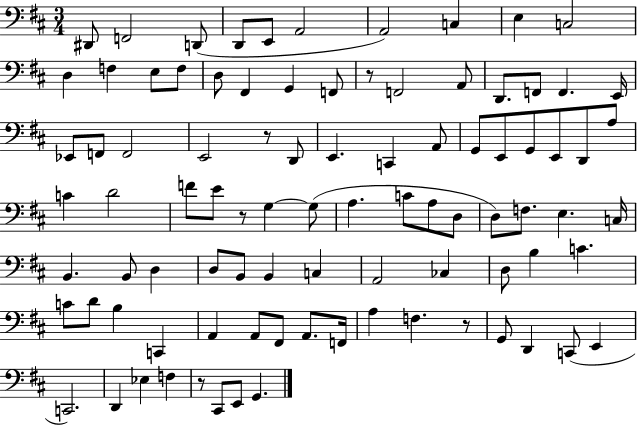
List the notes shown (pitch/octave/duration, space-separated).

D#2/e F2/h D2/e D2/e E2/e A2/h A2/h C3/q E3/q C3/h D3/q F3/q E3/e F3/e D3/e F#2/q G2/q F2/e R/e F2/h A2/e D2/e. F2/e F2/q. E2/s Eb2/e F2/e F2/h E2/h R/e D2/e E2/q. C2/q A2/e G2/e E2/e G2/e E2/e D2/e A3/e C4/q D4/h F4/e E4/e R/e G3/q G3/e A3/q. C4/e A3/e D3/e D3/e F3/e. E3/q. C3/s B2/q. B2/e D3/q D3/e B2/e B2/q C3/q A2/h Cb3/q D3/e B3/q C4/q. C4/e D4/e B3/q C2/q A2/q A2/e F#2/e A2/e. F2/s A3/q F3/q. R/e G2/e D2/q C2/e E2/q C2/h. D2/q Eb3/q F3/q R/e C#2/e E2/e G2/q.